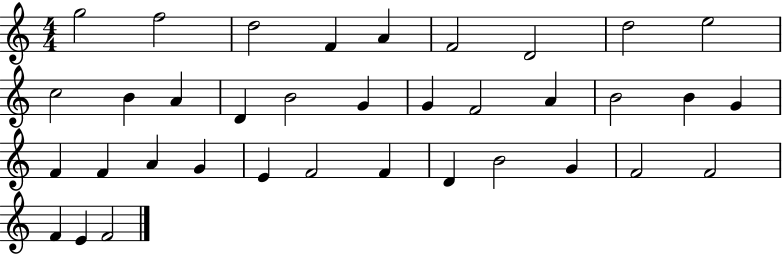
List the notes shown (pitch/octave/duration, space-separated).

G5/h F5/h D5/h F4/q A4/q F4/h D4/h D5/h E5/h C5/h B4/q A4/q D4/q B4/h G4/q G4/q F4/h A4/q B4/h B4/q G4/q F4/q F4/q A4/q G4/q E4/q F4/h F4/q D4/q B4/h G4/q F4/h F4/h F4/q E4/q F4/h